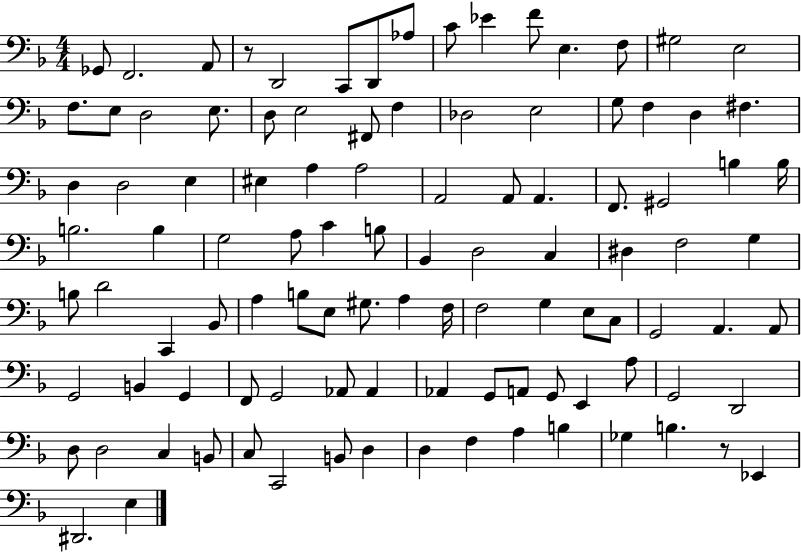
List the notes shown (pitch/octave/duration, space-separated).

Gb2/e F2/h. A2/e R/e D2/h C2/e D2/e Ab3/e C4/e Eb4/q F4/e E3/q. F3/e G#3/h E3/h F3/e. E3/e D3/h E3/e. D3/e E3/h F#2/e F3/q Db3/h E3/h G3/e F3/q D3/q F#3/q. D3/q D3/h E3/q E#3/q A3/q A3/h A2/h A2/e A2/q. F2/e. G#2/h B3/q B3/s B3/h. B3/q G3/h A3/e C4/q B3/e Bb2/q D3/h C3/q D#3/q F3/h G3/q B3/e D4/h C2/q Bb2/e A3/q B3/e E3/e G#3/e. A3/q F3/s F3/h G3/q E3/e C3/e G2/h A2/q. A2/e G2/h B2/q G2/q F2/e G2/h Ab2/e Ab2/q Ab2/q G2/e A2/e G2/e E2/q A3/e G2/h D2/h D3/e D3/h C3/q B2/e C3/e C2/h B2/e D3/q D3/q F3/q A3/q B3/q Gb3/q B3/q. R/e Eb2/q D#2/h. E3/q